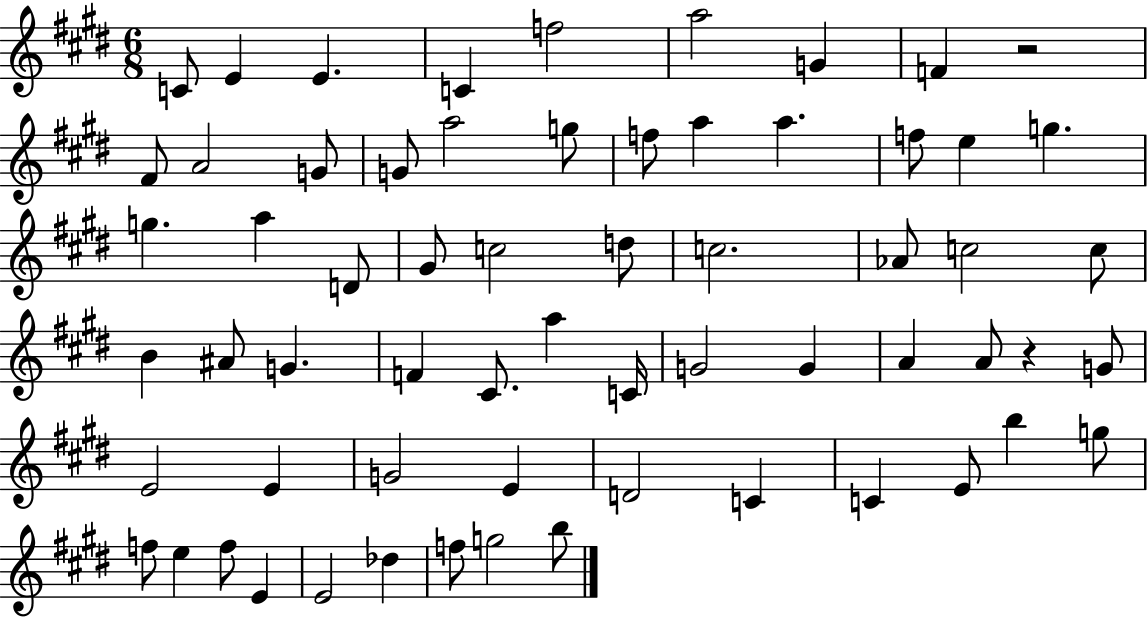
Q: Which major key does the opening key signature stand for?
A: E major